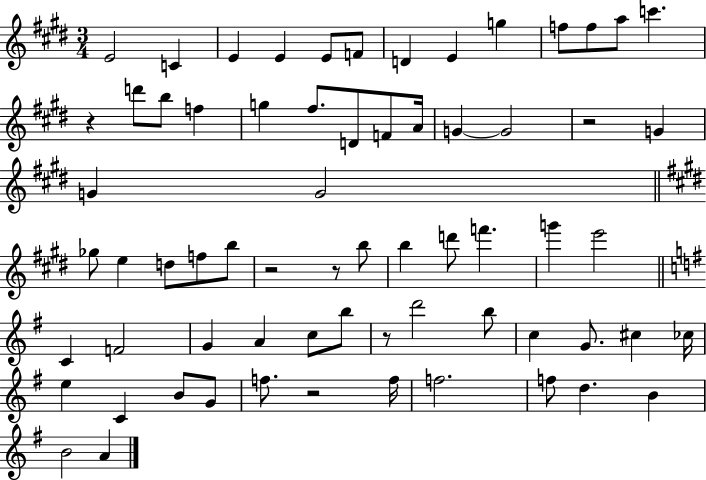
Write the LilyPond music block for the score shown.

{
  \clef treble
  \numericTimeSignature
  \time 3/4
  \key e \major
  e'2 c'4 | e'4 e'4 e'8 f'8 | d'4 e'4 g''4 | f''8 f''8 a''8 c'''4. | \break r4 d'''8 b''8 f''4 | g''4 fis''8. d'8 f'8 a'16 | g'4~ g'2 | r2 g'4 | \break g'4 g'2 | \bar "||" \break \key e \major ges''8 e''4 d''8 f''8 b''8 | r2 r8 b''8 | b''4 d'''8 f'''4. | g'''4 e'''2 | \break \bar "||" \break \key g \major c'4 f'2 | g'4 a'4 c''8 b''8 | r8 d'''2 b''8 | c''4 g'8. cis''4 ces''16 | \break e''4 c'4 b'8 g'8 | f''8. r2 f''16 | f''2. | f''8 d''4. b'4 | \break b'2 a'4 | \bar "|."
}